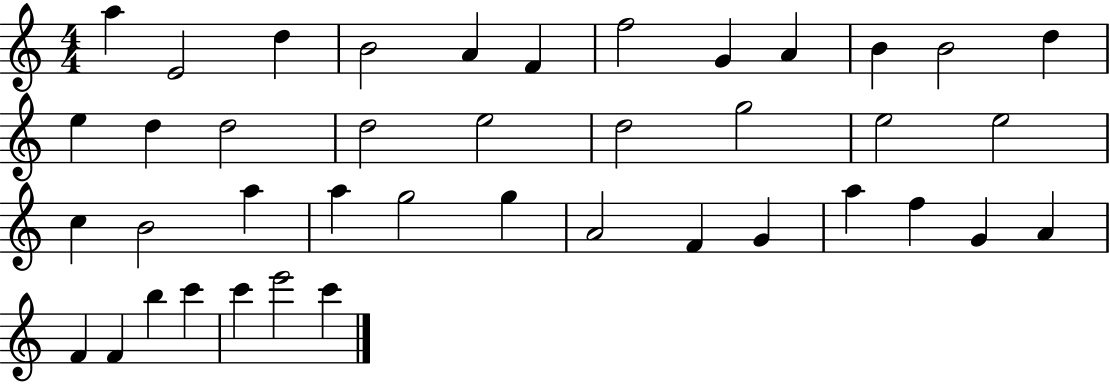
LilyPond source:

{
  \clef treble
  \numericTimeSignature
  \time 4/4
  \key c \major
  a''4 e'2 d''4 | b'2 a'4 f'4 | f''2 g'4 a'4 | b'4 b'2 d''4 | \break e''4 d''4 d''2 | d''2 e''2 | d''2 g''2 | e''2 e''2 | \break c''4 b'2 a''4 | a''4 g''2 g''4 | a'2 f'4 g'4 | a''4 f''4 g'4 a'4 | \break f'4 f'4 b''4 c'''4 | c'''4 e'''2 c'''4 | \bar "|."
}